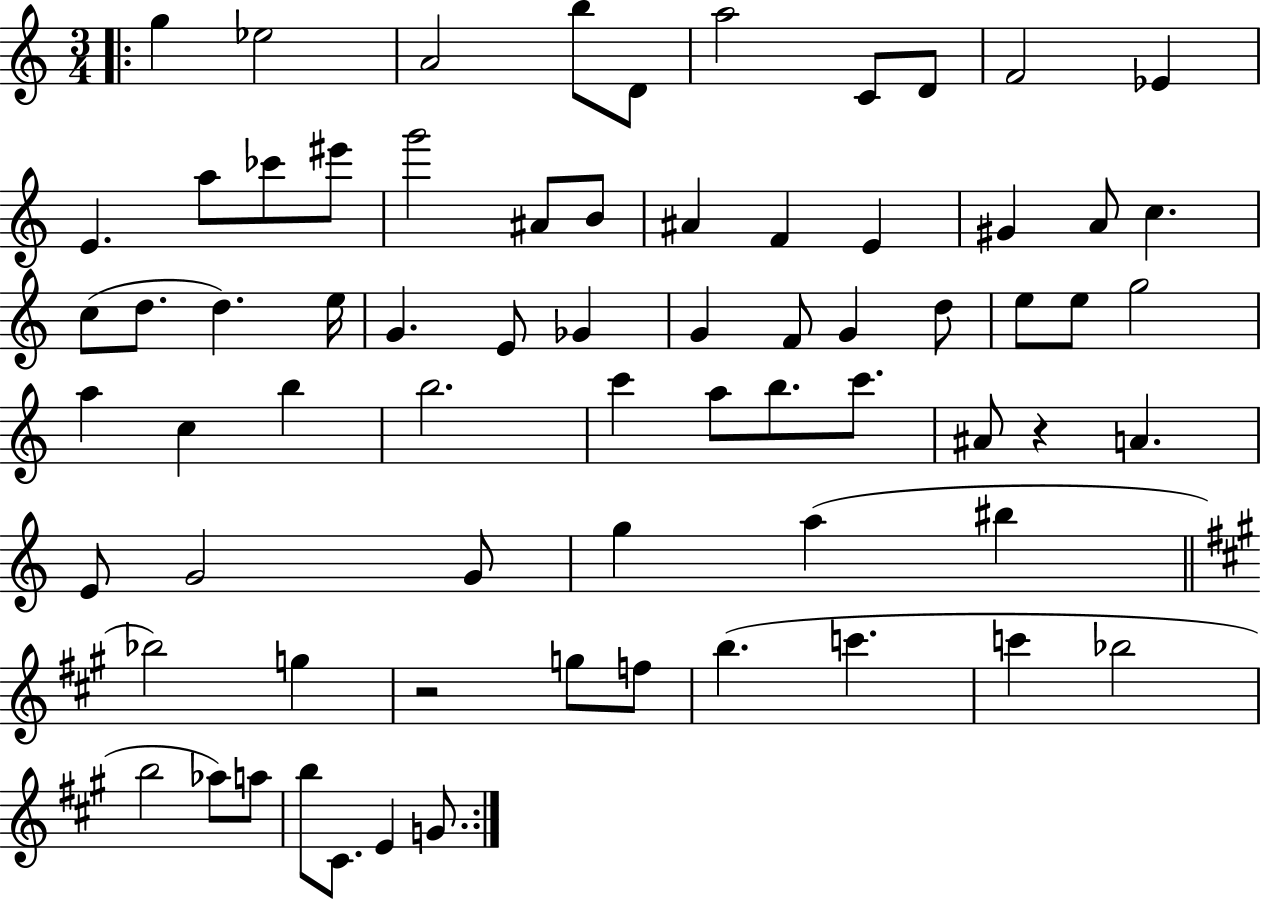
{
  \clef treble
  \numericTimeSignature
  \time 3/4
  \key c \major
  \repeat volta 2 { \bar ".|:" g''4 ees''2 | a'2 b''8 d'8 | a''2 c'8 d'8 | f'2 ees'4 | \break e'4. a''8 ces'''8 eis'''8 | g'''2 ais'8 b'8 | ais'4 f'4 e'4 | gis'4 a'8 c''4. | \break c''8( d''8. d''4.) e''16 | g'4. e'8 ges'4 | g'4 f'8 g'4 d''8 | e''8 e''8 g''2 | \break a''4 c''4 b''4 | b''2. | c'''4 a''8 b''8. c'''8. | ais'8 r4 a'4. | \break e'8 g'2 g'8 | g''4 a''4( bis''4 | \bar "||" \break \key a \major bes''2) g''4 | r2 g''8 f''8 | b''4.( c'''4. | c'''4 bes''2 | \break b''2 aes''8) a''8 | b''8 cis'8. e'4 g'8. | }
}